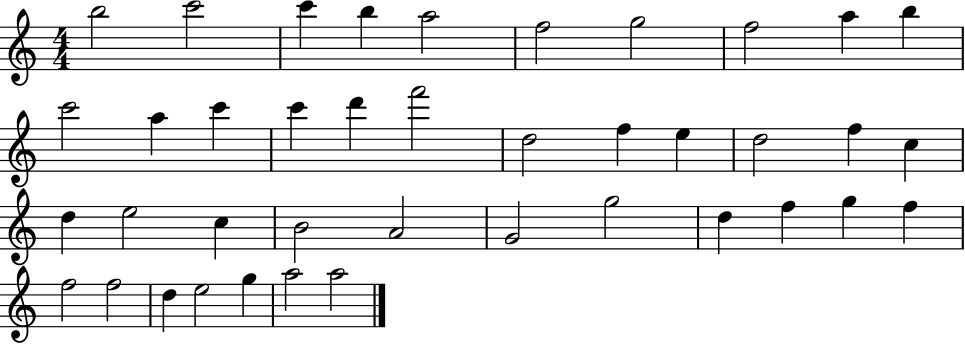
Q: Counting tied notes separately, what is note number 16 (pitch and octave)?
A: F6